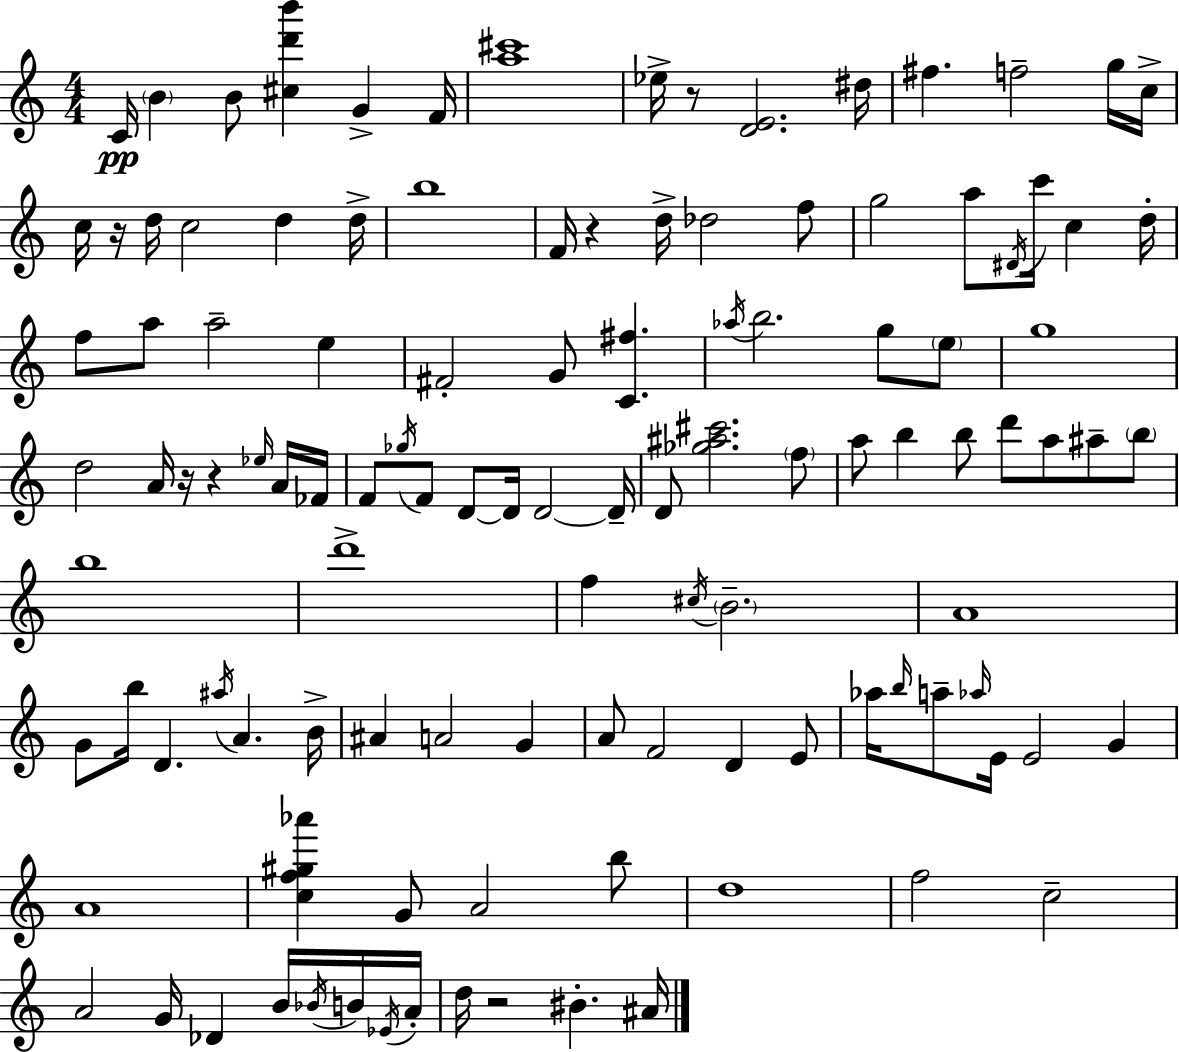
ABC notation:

X:1
T:
M:4/4
L:1/8
K:Am
!pp!C/2 B2 B [^cd'b']2 !accent!G2 F/2 | [a^c']8 | !accent!_e/2 z [D=E]6 ^d/2 | ^f3 !tenuto!=f4 g/2 !accent!c/2 |
c/2 z/2 d/2 c4 d2 !accent!d/2 | b8 | F/2 z2 !accent!d/2 _d4 f | g4 a {/^D/2} c'/2 c2 .=d/2 |
f a !tenuto!a4 e2 | .^F4 G [C^f]3 | {/_a/2} b6 g e | g8 |
d4 A/2 z/2 z2 {_e/2} A/2 _F/2 | F {/_g/2} F D- D/2 D4- !tenuto!D/2 | D [_g^a^c']6 f | a b2 b d' a !tenuto!^a b |
b8 | !accent!d'8 | f2 {/^c/2} !tenuto!B6 | A8 |
G b/2 D3 {/^a/2} =A3 !accent!B/2 | ^A2 =A4 G2 | A F4 D2 E | _a/2 {b/2} !tenuto!=a {_a/2} E/2 E4 G2 |
A8 | [cf^g_a']2 =G =A4 b | d8 | f4 !tenuto!c4 |
A4 G/2 _D2 B/2 {/_B/2} =B/2 {/_E/2} .A/2 | d/2 z4 .^B3 ^A/2 |]